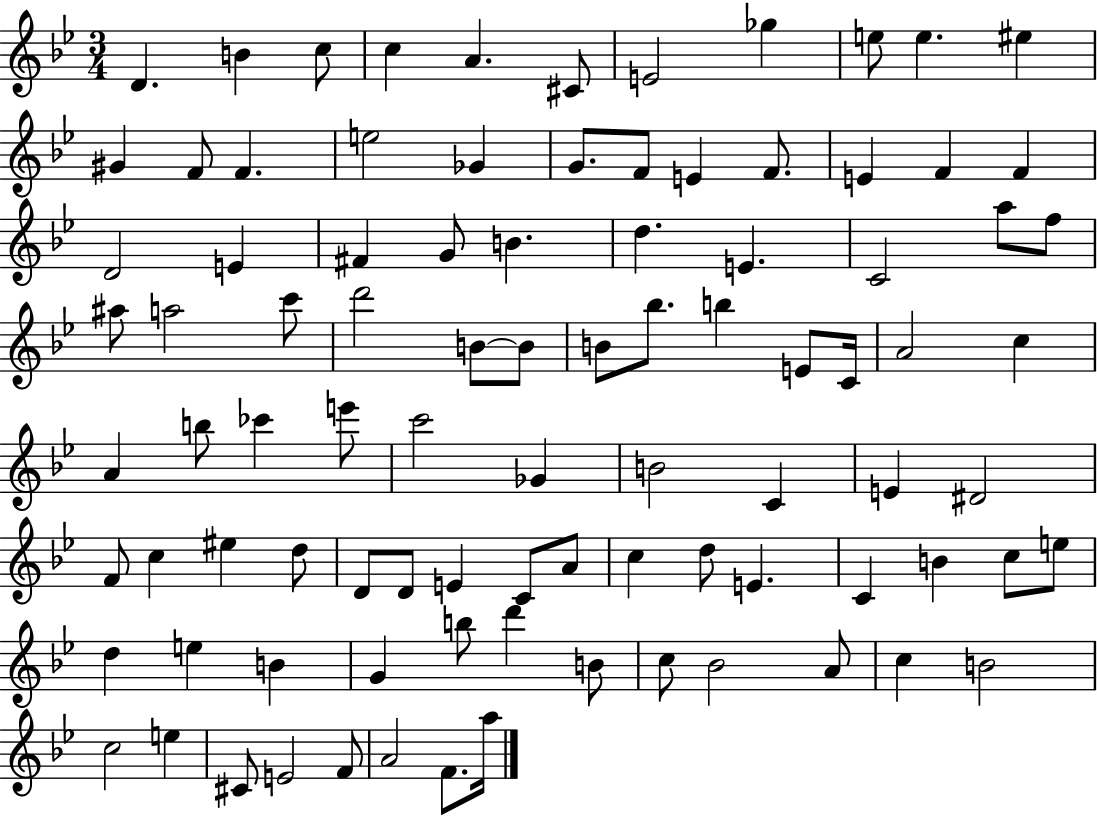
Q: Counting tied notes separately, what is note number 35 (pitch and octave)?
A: A5